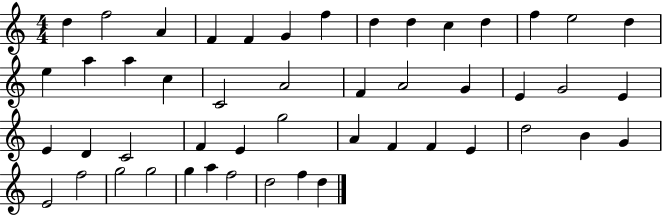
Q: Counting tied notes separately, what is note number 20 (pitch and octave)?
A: A4